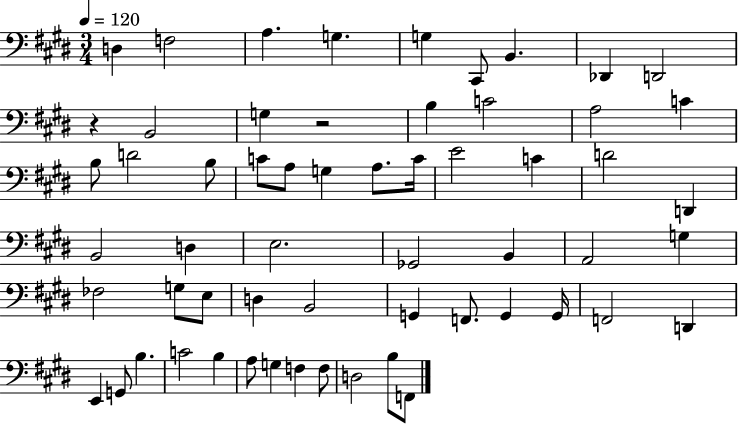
{
  \clef bass
  \numericTimeSignature
  \time 3/4
  \key e \major
  \tempo 4 = 120
  d4 f2 | a4. g4. | g4 cis,8 b,4. | des,4 d,2 | \break r4 b,2 | g4 r2 | b4 c'2 | a2 c'4 | \break b8 d'2 b8 | c'8 a8 g4 a8. c'16 | e'2 c'4 | d'2 d,4 | \break b,2 d4 | e2. | ges,2 b,4 | a,2 g4 | \break fes2 g8 e8 | d4 b,2 | g,4 f,8. g,4 g,16 | f,2 d,4 | \break e,4 g,8 b4. | c'2 b4 | a8 g4 f4 f8 | d2 b8 f,8 | \break \bar "|."
}